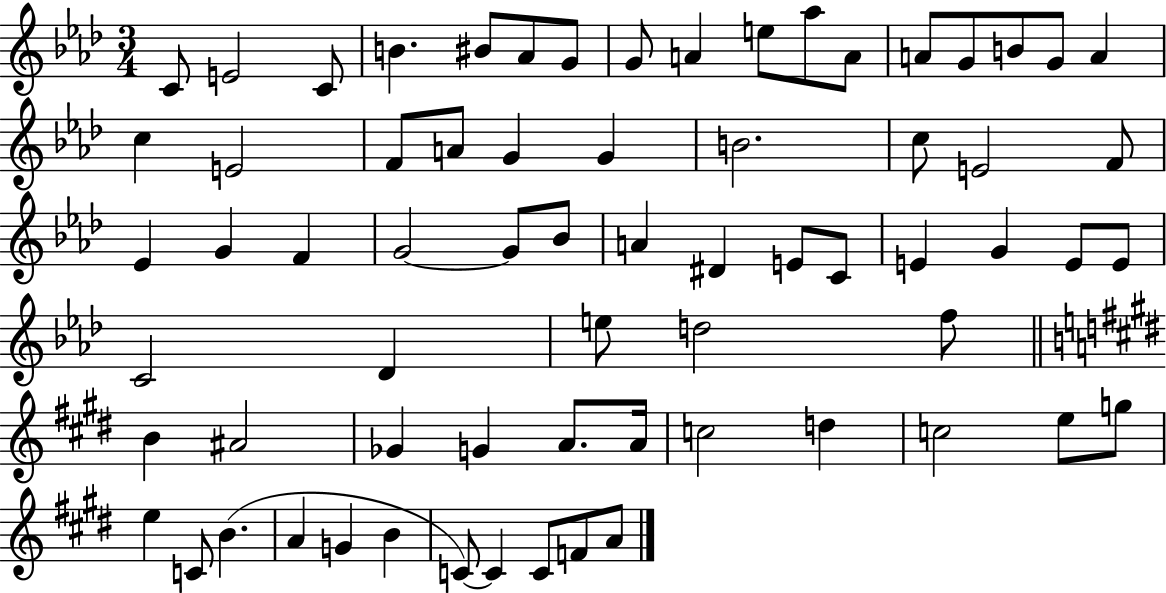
C4/e E4/h C4/e B4/q. B#4/e Ab4/e G4/e G4/e A4/q E5/e Ab5/e A4/e A4/e G4/e B4/e G4/e A4/q C5/q E4/h F4/e A4/e G4/q G4/q B4/h. C5/e E4/h F4/e Eb4/q G4/q F4/q G4/h G4/e Bb4/e A4/q D#4/q E4/e C4/e E4/q G4/q E4/e E4/e C4/h Db4/q E5/e D5/h F5/e B4/q A#4/h Gb4/q G4/q A4/e. A4/s C5/h D5/q C5/h E5/e G5/e E5/q C4/e B4/q. A4/q G4/q B4/q C4/e C4/q C4/e F4/e A4/e